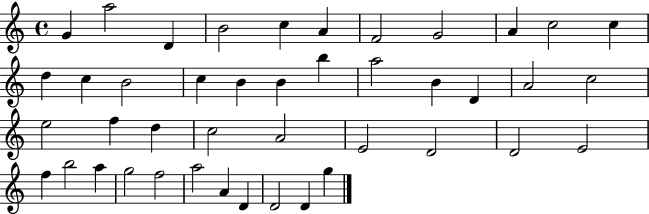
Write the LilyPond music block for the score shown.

{
  \clef treble
  \time 4/4
  \defaultTimeSignature
  \key c \major
  g'4 a''2 d'4 | b'2 c''4 a'4 | f'2 g'2 | a'4 c''2 c''4 | \break d''4 c''4 b'2 | c''4 b'4 b'4 b''4 | a''2 b'4 d'4 | a'2 c''2 | \break e''2 f''4 d''4 | c''2 a'2 | e'2 d'2 | d'2 e'2 | \break f''4 b''2 a''4 | g''2 f''2 | a''2 a'4 d'4 | d'2 d'4 g''4 | \break \bar "|."
}